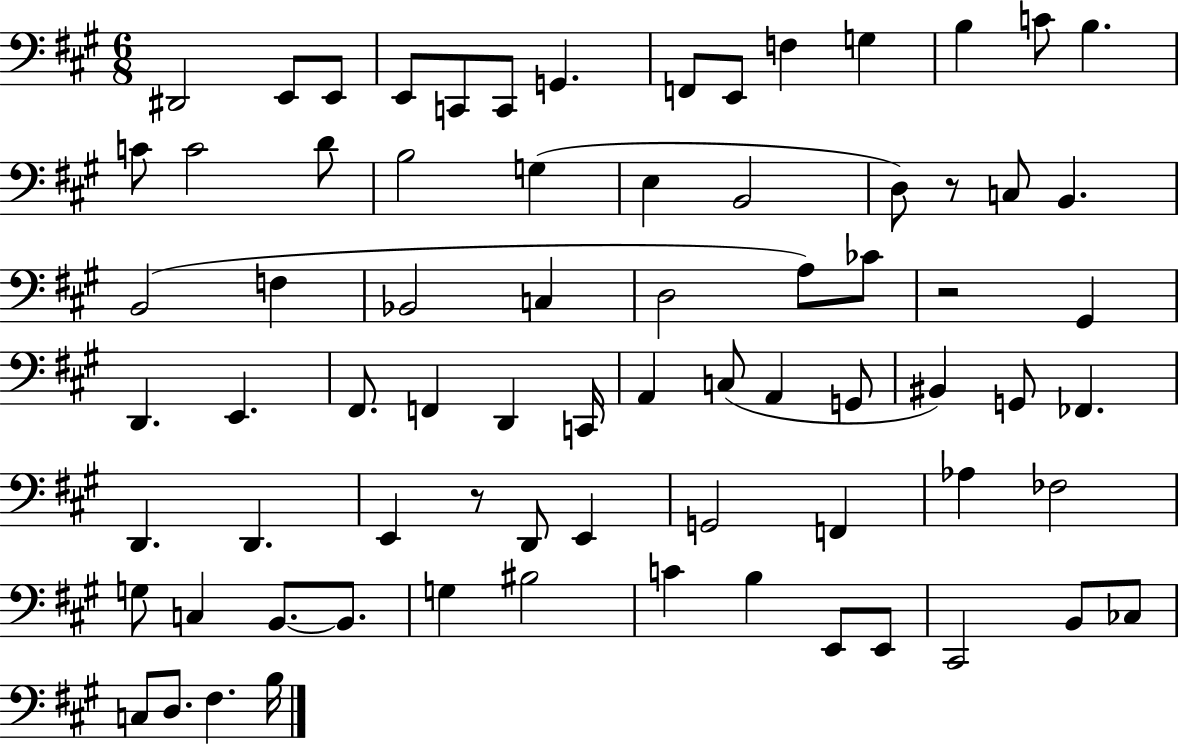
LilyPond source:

{
  \clef bass
  \numericTimeSignature
  \time 6/8
  \key a \major
  dis,2 e,8 e,8 | e,8 c,8 c,8 g,4. | f,8 e,8 f4 g4 | b4 c'8 b4. | \break c'8 c'2 d'8 | b2 g4( | e4 b,2 | d8) r8 c8 b,4. | \break b,2( f4 | bes,2 c4 | d2 a8) ces'8 | r2 gis,4 | \break d,4. e,4. | fis,8. f,4 d,4 c,16 | a,4 c8( a,4 g,8 | bis,4) g,8 fes,4. | \break d,4. d,4. | e,4 r8 d,8 e,4 | g,2 f,4 | aes4 fes2 | \break g8 c4 b,8.~ b,8. | g4 bis2 | c'4 b4 e,8 e,8 | cis,2 b,8 ces8 | \break c8 d8. fis4. b16 | \bar "|."
}